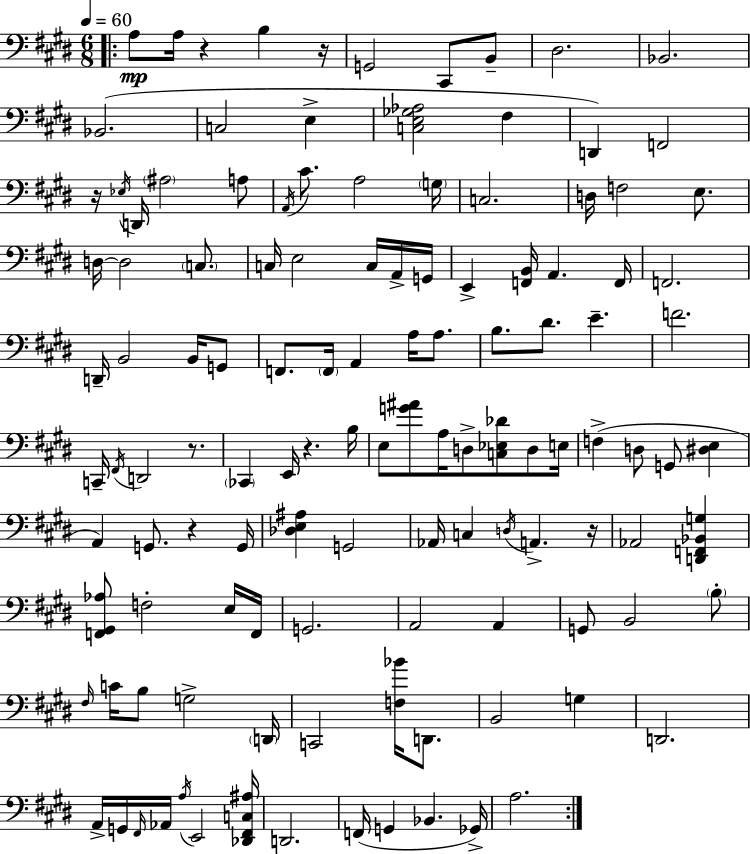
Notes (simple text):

A3/e A3/s R/q B3/q R/s G2/h C#2/e B2/e D#3/h. Bb2/h. Bb2/h. C3/h E3/q [C3,E3,Gb3,Ab3]/h F#3/q D2/q F2/h R/s {Eb3/s} D2/s A#3/h A3/e {A2/s} C#4/e. A3/h G3/s C3/h. D3/s F3/h E3/e. D3/s D3/h C3/e. C3/s E3/h C3/s A2/s G2/s E2/q [F2,B2]/s A2/q. F2/s F2/h. D2/s B2/h B2/s G2/e F2/e. F2/s A2/q A3/s A3/e. B3/e. D#4/e. E4/q. F4/h. C2/s {F#2/s} D2/h R/e. Cb2/q E2/s R/q. B3/s E3/e [G4,A#4]/e A3/s D3/e [C3,Eb3,Db4]/e D3/e E3/s F3/q D3/e G2/e [D#3,E3]/q A2/q G2/e. R/q G2/s [Db3,E3,A#3]/q G2/h Ab2/s C3/q {D3/s} A2/q. R/s Ab2/h [D2,F2,Bb2,G3]/q [F2,G#2,Ab3]/e F3/h E3/s F2/s G2/h. A2/h A2/q G2/e B2/h B3/e {F#3/s} C4/s B3/e G3/h D2/s C2/h [F3,Bb4]/s D2/e. B2/h G3/q D2/h. A2/s G2/s {F#2/s} Ab2/s {A3/s} E2/h [Db2,F#2,C3,A#3]/s D2/h. F2/s G2/q Bb2/q. Gb2/s A3/h.